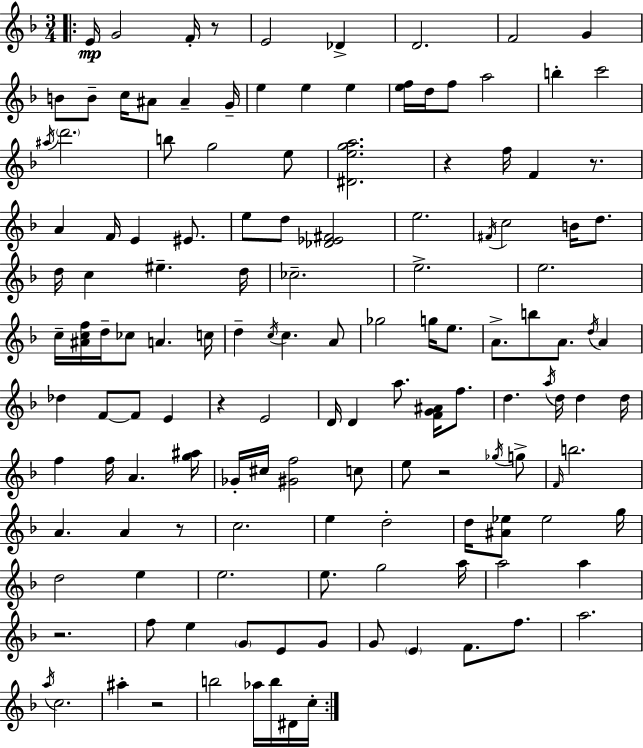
{
  \clef treble
  \numericTimeSignature
  \time 3/4
  \key f \major
  \repeat volta 2 { \bar ".|:" e'16\mp g'2 f'16-. r8 | e'2 des'4-> | d'2. | f'2 g'4 | \break b'8 b'8-- c''16 ais'8 ais'4-- g'16-- | e''4 e''4 e''4 | <e'' f''>16 d''16 f''8 a''2 | b''4-. c'''2 | \break \acciaccatura { ais''16 } \parenthesize d'''2. | b''8 g''2 e''8 | <dis' e'' g'' a''>2. | r4 f''16 f'4 r8. | \break a'4 f'16 e'4 eis'8. | e''8 d''8 <des' ees' fis'>2 | e''2. | \acciaccatura { fis'16 } c''2 b'16 d''8. | \break d''16 c''4 eis''4.-- d''16 | ces''2.-- | e''2.-> | e''2. | \break c''16-- <ais' c'' f''>16 d''16-- ces''8 a'4. c''16 | d''4-- \acciaccatura { c''16 } c''4. a'8 | ges''2 g''16 e''8. | a'8.-> b''8 a'8. \acciaccatura { d''16 } a'4 | \break des''4 f'8~ f'8 e'4 | r4 e'2 | d'16 d'4 a''8. <f' g' ais'>16 f''8. | d''4. \acciaccatura { a''16 } d''16 d''4 d''16 | \break f''4 f''16 a'4. <g'' ais''>16 | ges'16-. cis''16 <gis' f''>2 c''8 | e''8 r2 \acciaccatura { ges''16 } g''8-> | \grace { f'16 } b''2. | \break a'4. a'4 r8 | c''2. | e''4 d''2-. | d''16 <ais' ees''>8 ees''2 g''16 | \break d''2 e''4 | e''2. | e''8. g''2 a''16 | a''2 a''4 | \break r2. | f''8 e''4 \parenthesize g'8 e'8 g'8 | g'8 \parenthesize e'4 f'8. f''8. | a''2. | \break \acciaccatura { a''16 } c''2. | ais''4-. r2 | b''2 aes''16 b''16 dis'16 c''16-. | }
}